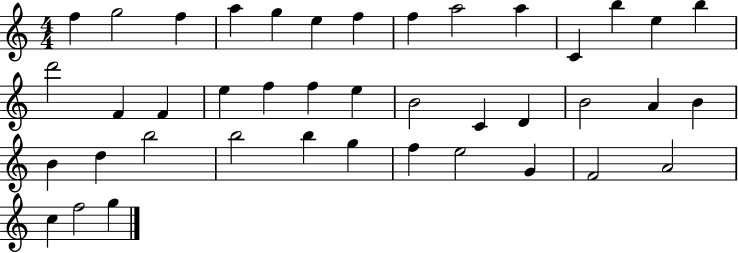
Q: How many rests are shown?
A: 0